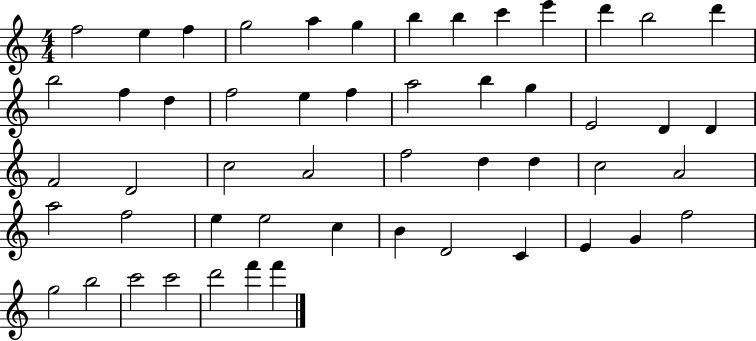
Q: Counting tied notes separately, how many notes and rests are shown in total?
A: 52